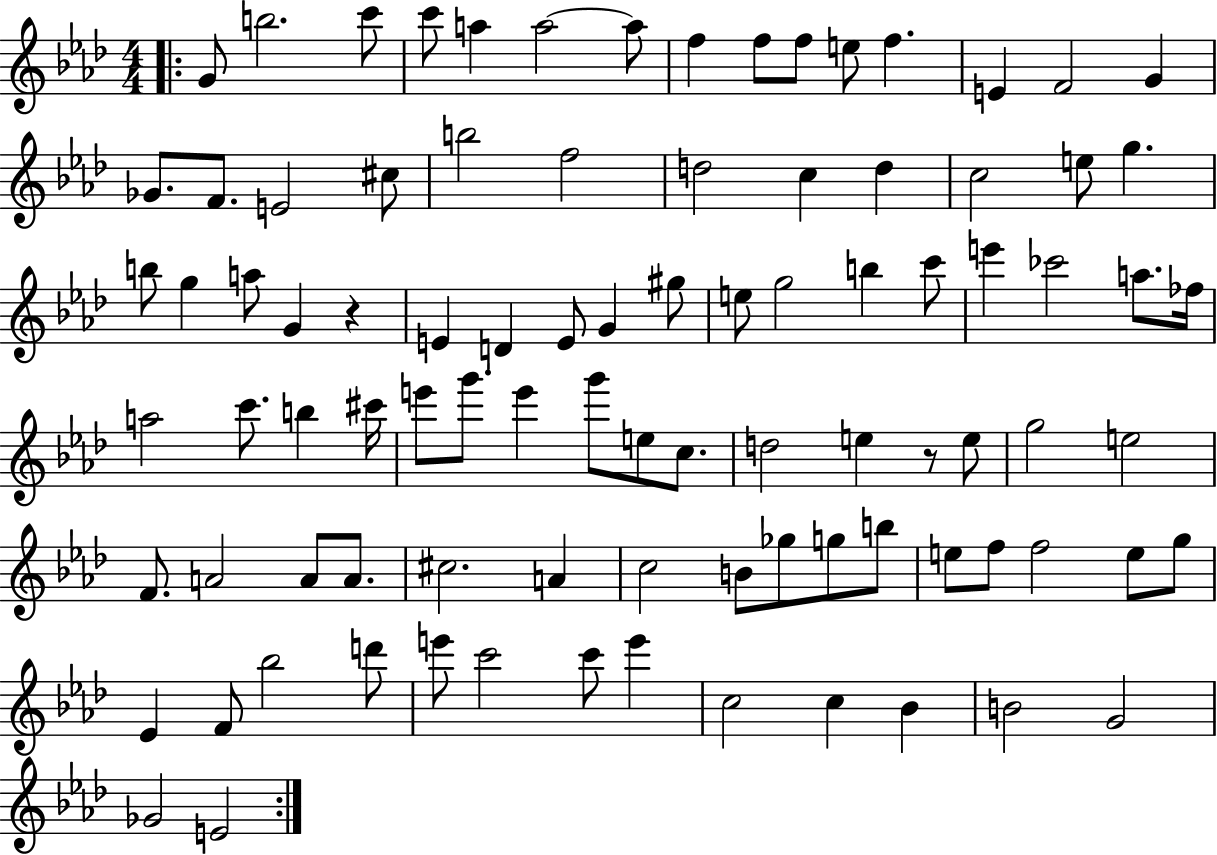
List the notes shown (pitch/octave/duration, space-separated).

G4/e B5/h. C6/e C6/e A5/q A5/h A5/e F5/q F5/e F5/e E5/e F5/q. E4/q F4/h G4/q Gb4/e. F4/e. E4/h C#5/e B5/h F5/h D5/h C5/q D5/q C5/h E5/e G5/q. B5/e G5/q A5/e G4/q R/q E4/q D4/q E4/e G4/q G#5/e E5/e G5/h B5/q C6/e E6/q Cb6/h A5/e. Fb5/s A5/h C6/e. B5/q C#6/s E6/e G6/e. E6/q G6/e E5/e C5/e. D5/h E5/q R/e E5/e G5/h E5/h F4/e. A4/h A4/e A4/e. C#5/h. A4/q C5/h B4/e Gb5/e G5/e B5/e E5/e F5/e F5/h E5/e G5/e Eb4/q F4/e Bb5/h D6/e E6/e C6/h C6/e E6/q C5/h C5/q Bb4/q B4/h G4/h Gb4/h E4/h